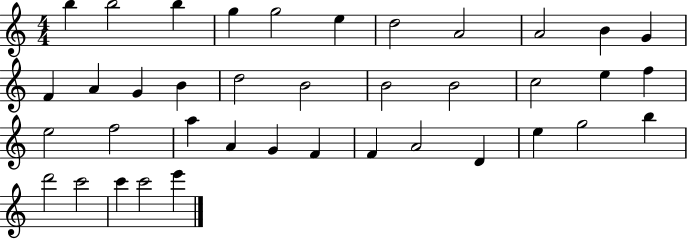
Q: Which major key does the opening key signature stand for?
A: C major